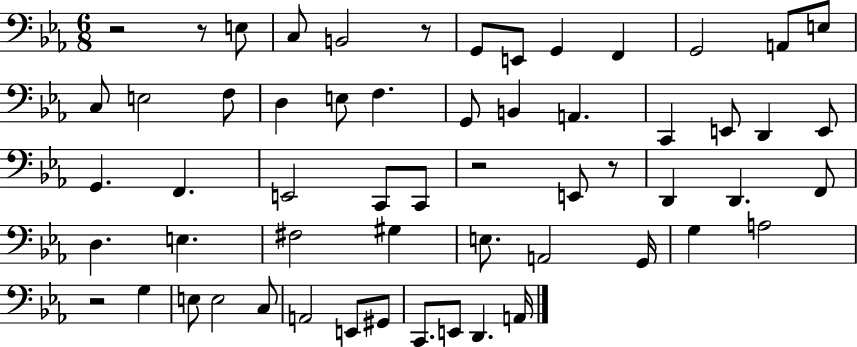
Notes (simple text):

R/h R/e E3/e C3/e B2/h R/e G2/e E2/e G2/q F2/q G2/h A2/e E3/e C3/e E3/h F3/e D3/q E3/e F3/q. G2/e B2/q A2/q. C2/q E2/e D2/q E2/e G2/q. F2/q. E2/h C2/e C2/e R/h E2/e R/e D2/q D2/q. F2/e D3/q. E3/q. F#3/h G#3/q E3/e. A2/h G2/s G3/q A3/h R/h G3/q E3/e E3/h C3/e A2/h E2/e G#2/e C2/e. E2/e D2/q. A2/s